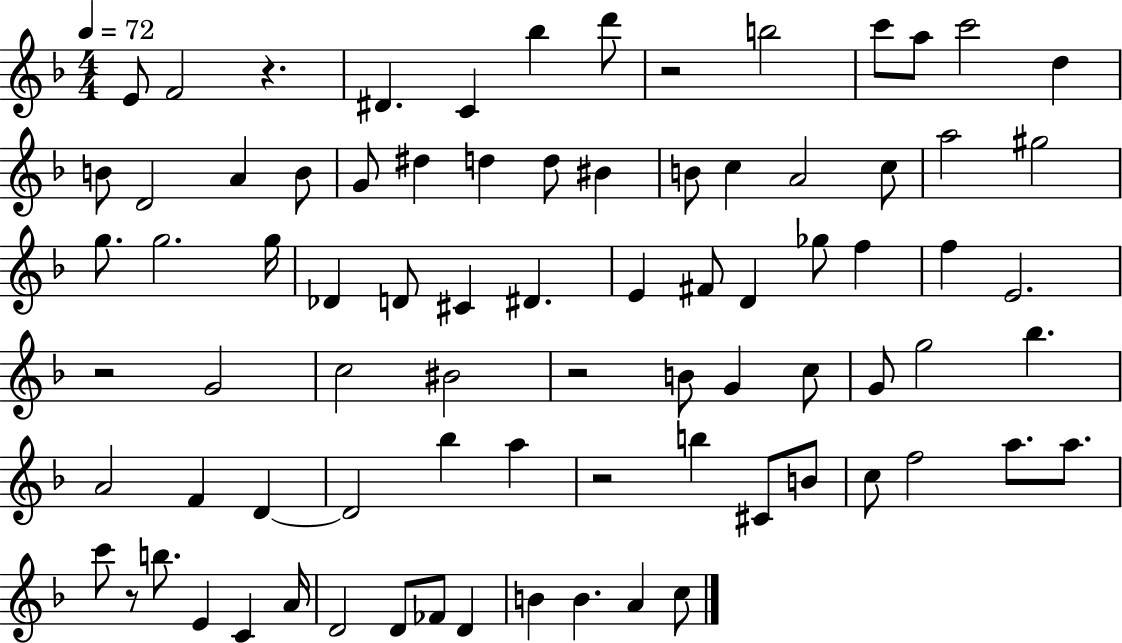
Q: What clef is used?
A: treble